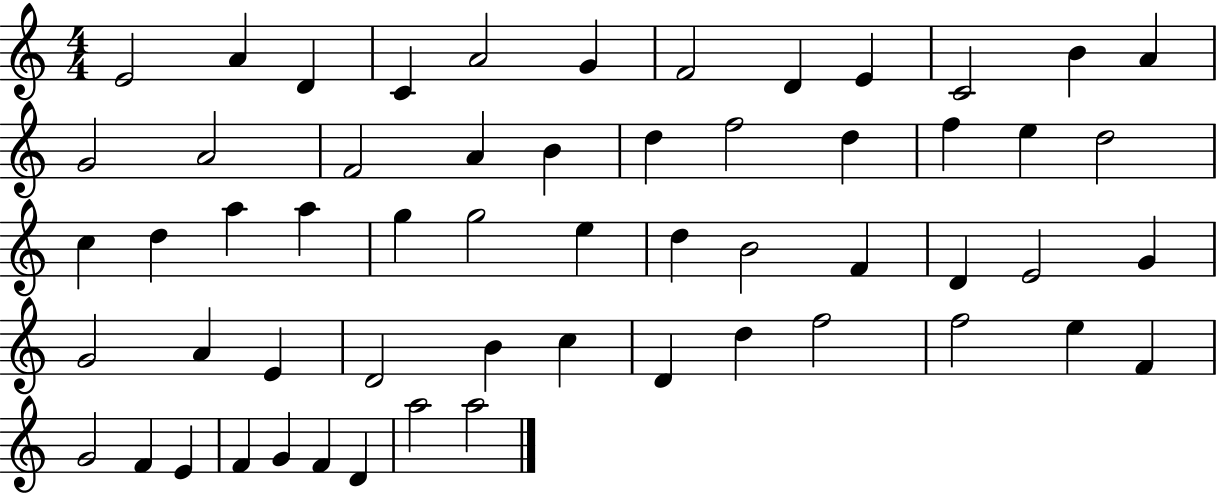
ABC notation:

X:1
T:
M:4/4
L:1/8
K:C
E4 A2 D2 | C2 A4 G2 | F4 D2 E2 | C4 B2 A2 |
G4 A4 | F4 A2 B2 | d2 f4 d2 | f2 e2 d4 |
c2 d2 a2 a2 | g2 g4 e2 | d2 B4 F2 | D2 E4 G2 |
G4 A2 E2 | D4 B2 c2 | D2 d2 f4 | f4 e2 F2 |
G4 F2 E2 | F2 G2 F2 D2 | a4 a4 |]